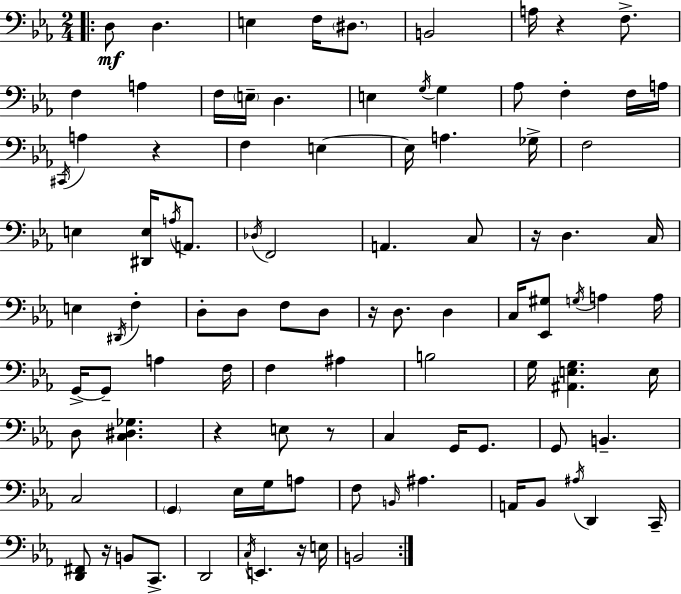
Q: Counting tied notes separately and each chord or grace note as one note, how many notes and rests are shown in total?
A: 99